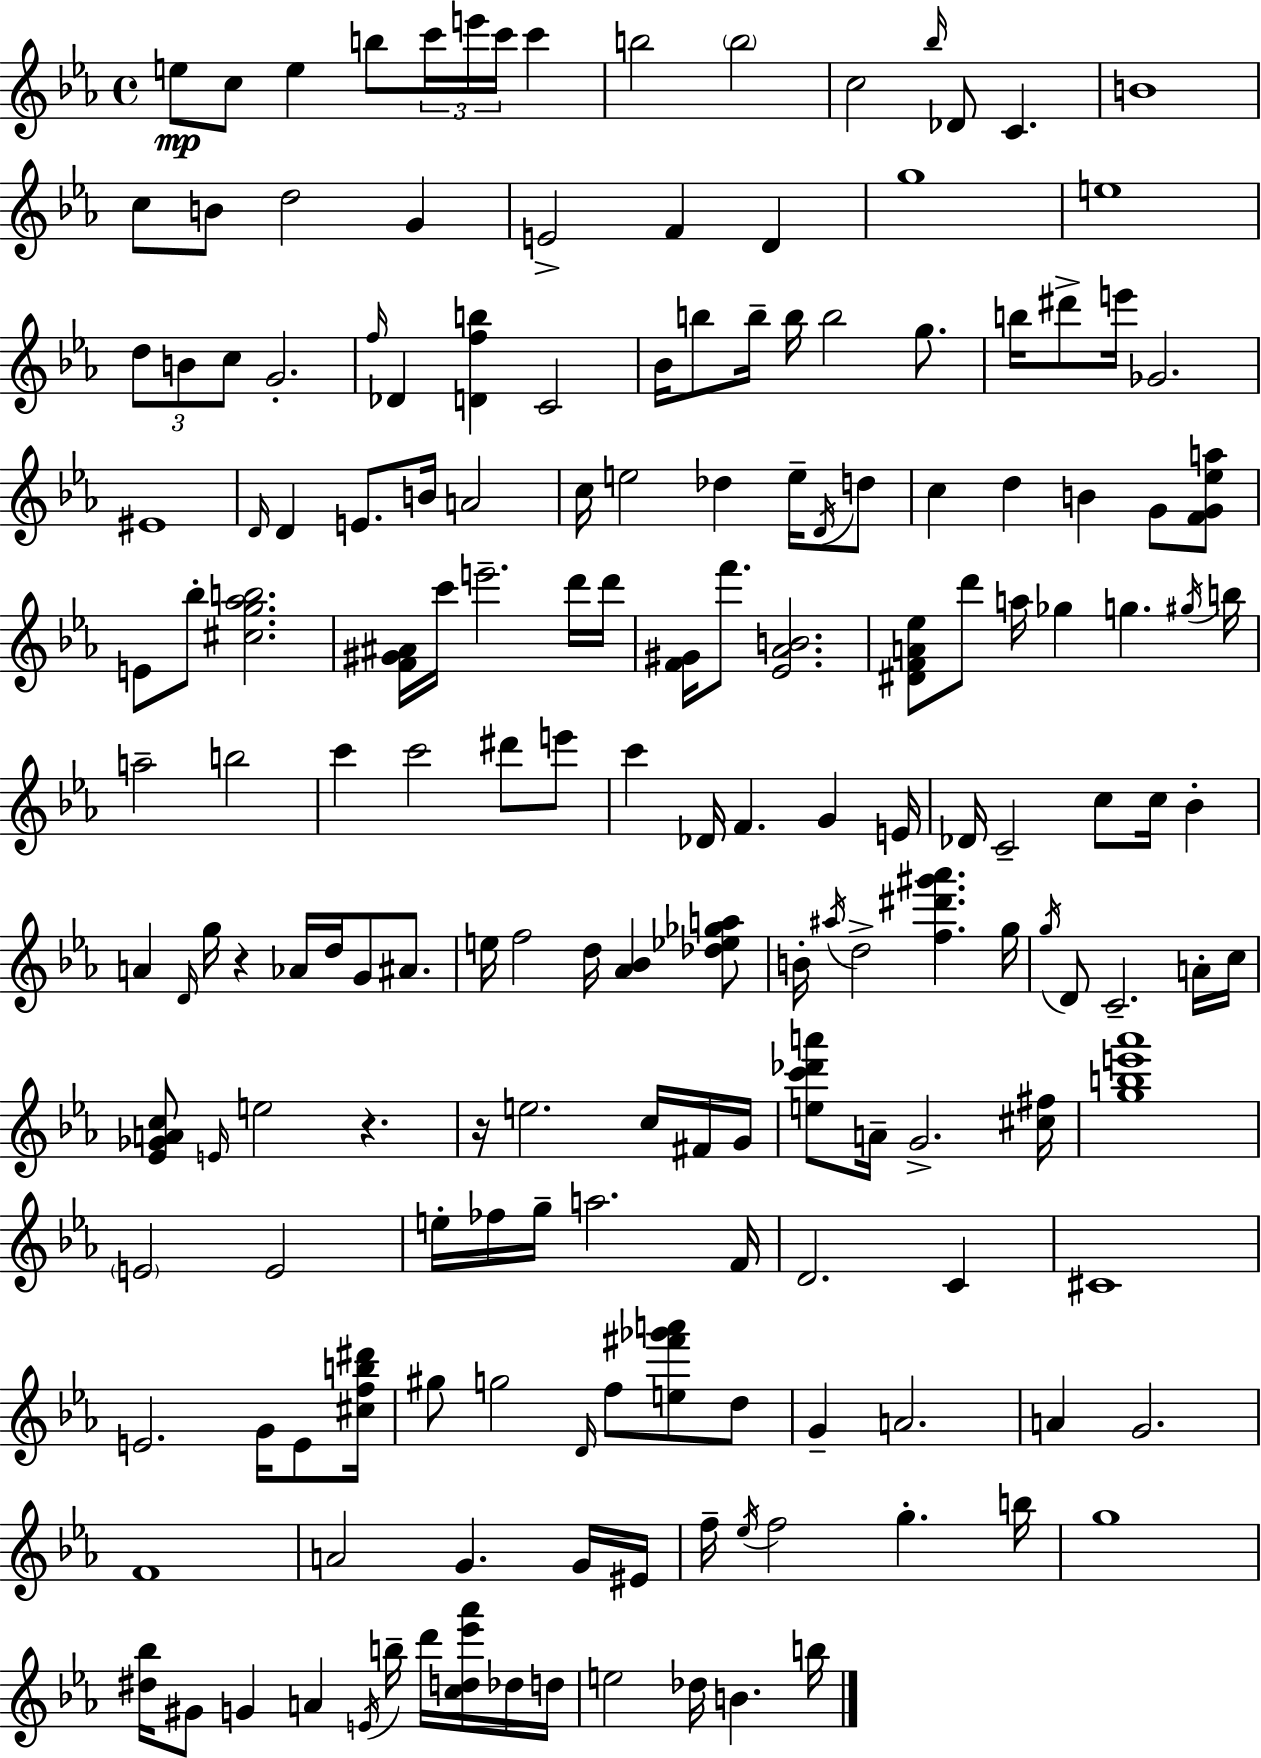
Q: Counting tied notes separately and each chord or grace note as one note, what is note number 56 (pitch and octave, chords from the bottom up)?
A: D5